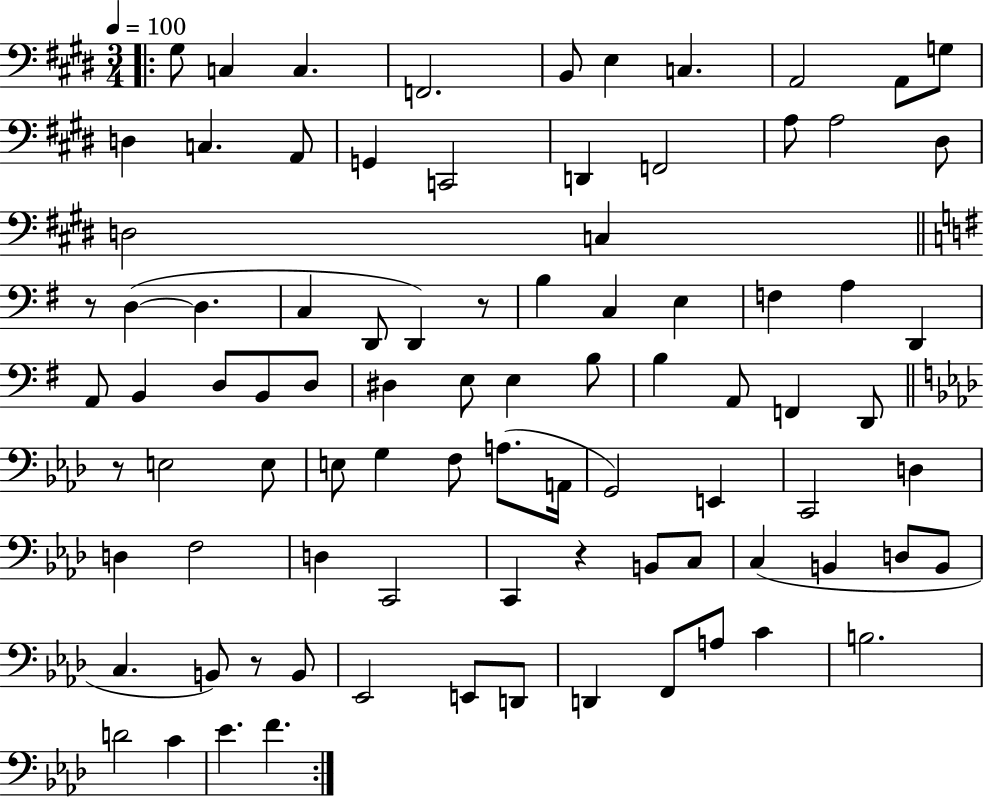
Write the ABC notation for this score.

X:1
T:
M:3/4
L:1/8
Q:1/4=100
K:E clef=bass
|: G, =C,2 =C,3 | =F,,6 | B,, E,2 =C,3 | A,,4 A,, =G, |
=D,2 =C,3 A,, | =G,,2 =C,,4 | =D,,2 =F,,4 | A, A,4 D, |
=D,4 =C,2 ||
K:Em clef=bass
z (D,2- D,3 | C,2 D,, D,,2) z | B,2 C,2 E,2 | =F,2 A,2 D,,2 |
A,, B,,2 D, B,, D, | ^D,2 E, E,2 B, | B,2 A,, =F,,2 D,, ||
K:Ab clef=bass
z =E,4 =E, | =E, G,2 F, (=A,3/2 =A,,/2 | G,,4) =E,,2 | C,,4 =D,2 |
=D,2 F,4 | =D,2 C,,4 | C,,2 z2 =B,, C, | (C,2 =B,,2 =D, =B,, |
C,3 =B,,) z =B,, | E,,4 =E,, =D,, | =D,,2 F,, =A, C2 | =B,6 |
=D4 C2 | E3 F3 :|